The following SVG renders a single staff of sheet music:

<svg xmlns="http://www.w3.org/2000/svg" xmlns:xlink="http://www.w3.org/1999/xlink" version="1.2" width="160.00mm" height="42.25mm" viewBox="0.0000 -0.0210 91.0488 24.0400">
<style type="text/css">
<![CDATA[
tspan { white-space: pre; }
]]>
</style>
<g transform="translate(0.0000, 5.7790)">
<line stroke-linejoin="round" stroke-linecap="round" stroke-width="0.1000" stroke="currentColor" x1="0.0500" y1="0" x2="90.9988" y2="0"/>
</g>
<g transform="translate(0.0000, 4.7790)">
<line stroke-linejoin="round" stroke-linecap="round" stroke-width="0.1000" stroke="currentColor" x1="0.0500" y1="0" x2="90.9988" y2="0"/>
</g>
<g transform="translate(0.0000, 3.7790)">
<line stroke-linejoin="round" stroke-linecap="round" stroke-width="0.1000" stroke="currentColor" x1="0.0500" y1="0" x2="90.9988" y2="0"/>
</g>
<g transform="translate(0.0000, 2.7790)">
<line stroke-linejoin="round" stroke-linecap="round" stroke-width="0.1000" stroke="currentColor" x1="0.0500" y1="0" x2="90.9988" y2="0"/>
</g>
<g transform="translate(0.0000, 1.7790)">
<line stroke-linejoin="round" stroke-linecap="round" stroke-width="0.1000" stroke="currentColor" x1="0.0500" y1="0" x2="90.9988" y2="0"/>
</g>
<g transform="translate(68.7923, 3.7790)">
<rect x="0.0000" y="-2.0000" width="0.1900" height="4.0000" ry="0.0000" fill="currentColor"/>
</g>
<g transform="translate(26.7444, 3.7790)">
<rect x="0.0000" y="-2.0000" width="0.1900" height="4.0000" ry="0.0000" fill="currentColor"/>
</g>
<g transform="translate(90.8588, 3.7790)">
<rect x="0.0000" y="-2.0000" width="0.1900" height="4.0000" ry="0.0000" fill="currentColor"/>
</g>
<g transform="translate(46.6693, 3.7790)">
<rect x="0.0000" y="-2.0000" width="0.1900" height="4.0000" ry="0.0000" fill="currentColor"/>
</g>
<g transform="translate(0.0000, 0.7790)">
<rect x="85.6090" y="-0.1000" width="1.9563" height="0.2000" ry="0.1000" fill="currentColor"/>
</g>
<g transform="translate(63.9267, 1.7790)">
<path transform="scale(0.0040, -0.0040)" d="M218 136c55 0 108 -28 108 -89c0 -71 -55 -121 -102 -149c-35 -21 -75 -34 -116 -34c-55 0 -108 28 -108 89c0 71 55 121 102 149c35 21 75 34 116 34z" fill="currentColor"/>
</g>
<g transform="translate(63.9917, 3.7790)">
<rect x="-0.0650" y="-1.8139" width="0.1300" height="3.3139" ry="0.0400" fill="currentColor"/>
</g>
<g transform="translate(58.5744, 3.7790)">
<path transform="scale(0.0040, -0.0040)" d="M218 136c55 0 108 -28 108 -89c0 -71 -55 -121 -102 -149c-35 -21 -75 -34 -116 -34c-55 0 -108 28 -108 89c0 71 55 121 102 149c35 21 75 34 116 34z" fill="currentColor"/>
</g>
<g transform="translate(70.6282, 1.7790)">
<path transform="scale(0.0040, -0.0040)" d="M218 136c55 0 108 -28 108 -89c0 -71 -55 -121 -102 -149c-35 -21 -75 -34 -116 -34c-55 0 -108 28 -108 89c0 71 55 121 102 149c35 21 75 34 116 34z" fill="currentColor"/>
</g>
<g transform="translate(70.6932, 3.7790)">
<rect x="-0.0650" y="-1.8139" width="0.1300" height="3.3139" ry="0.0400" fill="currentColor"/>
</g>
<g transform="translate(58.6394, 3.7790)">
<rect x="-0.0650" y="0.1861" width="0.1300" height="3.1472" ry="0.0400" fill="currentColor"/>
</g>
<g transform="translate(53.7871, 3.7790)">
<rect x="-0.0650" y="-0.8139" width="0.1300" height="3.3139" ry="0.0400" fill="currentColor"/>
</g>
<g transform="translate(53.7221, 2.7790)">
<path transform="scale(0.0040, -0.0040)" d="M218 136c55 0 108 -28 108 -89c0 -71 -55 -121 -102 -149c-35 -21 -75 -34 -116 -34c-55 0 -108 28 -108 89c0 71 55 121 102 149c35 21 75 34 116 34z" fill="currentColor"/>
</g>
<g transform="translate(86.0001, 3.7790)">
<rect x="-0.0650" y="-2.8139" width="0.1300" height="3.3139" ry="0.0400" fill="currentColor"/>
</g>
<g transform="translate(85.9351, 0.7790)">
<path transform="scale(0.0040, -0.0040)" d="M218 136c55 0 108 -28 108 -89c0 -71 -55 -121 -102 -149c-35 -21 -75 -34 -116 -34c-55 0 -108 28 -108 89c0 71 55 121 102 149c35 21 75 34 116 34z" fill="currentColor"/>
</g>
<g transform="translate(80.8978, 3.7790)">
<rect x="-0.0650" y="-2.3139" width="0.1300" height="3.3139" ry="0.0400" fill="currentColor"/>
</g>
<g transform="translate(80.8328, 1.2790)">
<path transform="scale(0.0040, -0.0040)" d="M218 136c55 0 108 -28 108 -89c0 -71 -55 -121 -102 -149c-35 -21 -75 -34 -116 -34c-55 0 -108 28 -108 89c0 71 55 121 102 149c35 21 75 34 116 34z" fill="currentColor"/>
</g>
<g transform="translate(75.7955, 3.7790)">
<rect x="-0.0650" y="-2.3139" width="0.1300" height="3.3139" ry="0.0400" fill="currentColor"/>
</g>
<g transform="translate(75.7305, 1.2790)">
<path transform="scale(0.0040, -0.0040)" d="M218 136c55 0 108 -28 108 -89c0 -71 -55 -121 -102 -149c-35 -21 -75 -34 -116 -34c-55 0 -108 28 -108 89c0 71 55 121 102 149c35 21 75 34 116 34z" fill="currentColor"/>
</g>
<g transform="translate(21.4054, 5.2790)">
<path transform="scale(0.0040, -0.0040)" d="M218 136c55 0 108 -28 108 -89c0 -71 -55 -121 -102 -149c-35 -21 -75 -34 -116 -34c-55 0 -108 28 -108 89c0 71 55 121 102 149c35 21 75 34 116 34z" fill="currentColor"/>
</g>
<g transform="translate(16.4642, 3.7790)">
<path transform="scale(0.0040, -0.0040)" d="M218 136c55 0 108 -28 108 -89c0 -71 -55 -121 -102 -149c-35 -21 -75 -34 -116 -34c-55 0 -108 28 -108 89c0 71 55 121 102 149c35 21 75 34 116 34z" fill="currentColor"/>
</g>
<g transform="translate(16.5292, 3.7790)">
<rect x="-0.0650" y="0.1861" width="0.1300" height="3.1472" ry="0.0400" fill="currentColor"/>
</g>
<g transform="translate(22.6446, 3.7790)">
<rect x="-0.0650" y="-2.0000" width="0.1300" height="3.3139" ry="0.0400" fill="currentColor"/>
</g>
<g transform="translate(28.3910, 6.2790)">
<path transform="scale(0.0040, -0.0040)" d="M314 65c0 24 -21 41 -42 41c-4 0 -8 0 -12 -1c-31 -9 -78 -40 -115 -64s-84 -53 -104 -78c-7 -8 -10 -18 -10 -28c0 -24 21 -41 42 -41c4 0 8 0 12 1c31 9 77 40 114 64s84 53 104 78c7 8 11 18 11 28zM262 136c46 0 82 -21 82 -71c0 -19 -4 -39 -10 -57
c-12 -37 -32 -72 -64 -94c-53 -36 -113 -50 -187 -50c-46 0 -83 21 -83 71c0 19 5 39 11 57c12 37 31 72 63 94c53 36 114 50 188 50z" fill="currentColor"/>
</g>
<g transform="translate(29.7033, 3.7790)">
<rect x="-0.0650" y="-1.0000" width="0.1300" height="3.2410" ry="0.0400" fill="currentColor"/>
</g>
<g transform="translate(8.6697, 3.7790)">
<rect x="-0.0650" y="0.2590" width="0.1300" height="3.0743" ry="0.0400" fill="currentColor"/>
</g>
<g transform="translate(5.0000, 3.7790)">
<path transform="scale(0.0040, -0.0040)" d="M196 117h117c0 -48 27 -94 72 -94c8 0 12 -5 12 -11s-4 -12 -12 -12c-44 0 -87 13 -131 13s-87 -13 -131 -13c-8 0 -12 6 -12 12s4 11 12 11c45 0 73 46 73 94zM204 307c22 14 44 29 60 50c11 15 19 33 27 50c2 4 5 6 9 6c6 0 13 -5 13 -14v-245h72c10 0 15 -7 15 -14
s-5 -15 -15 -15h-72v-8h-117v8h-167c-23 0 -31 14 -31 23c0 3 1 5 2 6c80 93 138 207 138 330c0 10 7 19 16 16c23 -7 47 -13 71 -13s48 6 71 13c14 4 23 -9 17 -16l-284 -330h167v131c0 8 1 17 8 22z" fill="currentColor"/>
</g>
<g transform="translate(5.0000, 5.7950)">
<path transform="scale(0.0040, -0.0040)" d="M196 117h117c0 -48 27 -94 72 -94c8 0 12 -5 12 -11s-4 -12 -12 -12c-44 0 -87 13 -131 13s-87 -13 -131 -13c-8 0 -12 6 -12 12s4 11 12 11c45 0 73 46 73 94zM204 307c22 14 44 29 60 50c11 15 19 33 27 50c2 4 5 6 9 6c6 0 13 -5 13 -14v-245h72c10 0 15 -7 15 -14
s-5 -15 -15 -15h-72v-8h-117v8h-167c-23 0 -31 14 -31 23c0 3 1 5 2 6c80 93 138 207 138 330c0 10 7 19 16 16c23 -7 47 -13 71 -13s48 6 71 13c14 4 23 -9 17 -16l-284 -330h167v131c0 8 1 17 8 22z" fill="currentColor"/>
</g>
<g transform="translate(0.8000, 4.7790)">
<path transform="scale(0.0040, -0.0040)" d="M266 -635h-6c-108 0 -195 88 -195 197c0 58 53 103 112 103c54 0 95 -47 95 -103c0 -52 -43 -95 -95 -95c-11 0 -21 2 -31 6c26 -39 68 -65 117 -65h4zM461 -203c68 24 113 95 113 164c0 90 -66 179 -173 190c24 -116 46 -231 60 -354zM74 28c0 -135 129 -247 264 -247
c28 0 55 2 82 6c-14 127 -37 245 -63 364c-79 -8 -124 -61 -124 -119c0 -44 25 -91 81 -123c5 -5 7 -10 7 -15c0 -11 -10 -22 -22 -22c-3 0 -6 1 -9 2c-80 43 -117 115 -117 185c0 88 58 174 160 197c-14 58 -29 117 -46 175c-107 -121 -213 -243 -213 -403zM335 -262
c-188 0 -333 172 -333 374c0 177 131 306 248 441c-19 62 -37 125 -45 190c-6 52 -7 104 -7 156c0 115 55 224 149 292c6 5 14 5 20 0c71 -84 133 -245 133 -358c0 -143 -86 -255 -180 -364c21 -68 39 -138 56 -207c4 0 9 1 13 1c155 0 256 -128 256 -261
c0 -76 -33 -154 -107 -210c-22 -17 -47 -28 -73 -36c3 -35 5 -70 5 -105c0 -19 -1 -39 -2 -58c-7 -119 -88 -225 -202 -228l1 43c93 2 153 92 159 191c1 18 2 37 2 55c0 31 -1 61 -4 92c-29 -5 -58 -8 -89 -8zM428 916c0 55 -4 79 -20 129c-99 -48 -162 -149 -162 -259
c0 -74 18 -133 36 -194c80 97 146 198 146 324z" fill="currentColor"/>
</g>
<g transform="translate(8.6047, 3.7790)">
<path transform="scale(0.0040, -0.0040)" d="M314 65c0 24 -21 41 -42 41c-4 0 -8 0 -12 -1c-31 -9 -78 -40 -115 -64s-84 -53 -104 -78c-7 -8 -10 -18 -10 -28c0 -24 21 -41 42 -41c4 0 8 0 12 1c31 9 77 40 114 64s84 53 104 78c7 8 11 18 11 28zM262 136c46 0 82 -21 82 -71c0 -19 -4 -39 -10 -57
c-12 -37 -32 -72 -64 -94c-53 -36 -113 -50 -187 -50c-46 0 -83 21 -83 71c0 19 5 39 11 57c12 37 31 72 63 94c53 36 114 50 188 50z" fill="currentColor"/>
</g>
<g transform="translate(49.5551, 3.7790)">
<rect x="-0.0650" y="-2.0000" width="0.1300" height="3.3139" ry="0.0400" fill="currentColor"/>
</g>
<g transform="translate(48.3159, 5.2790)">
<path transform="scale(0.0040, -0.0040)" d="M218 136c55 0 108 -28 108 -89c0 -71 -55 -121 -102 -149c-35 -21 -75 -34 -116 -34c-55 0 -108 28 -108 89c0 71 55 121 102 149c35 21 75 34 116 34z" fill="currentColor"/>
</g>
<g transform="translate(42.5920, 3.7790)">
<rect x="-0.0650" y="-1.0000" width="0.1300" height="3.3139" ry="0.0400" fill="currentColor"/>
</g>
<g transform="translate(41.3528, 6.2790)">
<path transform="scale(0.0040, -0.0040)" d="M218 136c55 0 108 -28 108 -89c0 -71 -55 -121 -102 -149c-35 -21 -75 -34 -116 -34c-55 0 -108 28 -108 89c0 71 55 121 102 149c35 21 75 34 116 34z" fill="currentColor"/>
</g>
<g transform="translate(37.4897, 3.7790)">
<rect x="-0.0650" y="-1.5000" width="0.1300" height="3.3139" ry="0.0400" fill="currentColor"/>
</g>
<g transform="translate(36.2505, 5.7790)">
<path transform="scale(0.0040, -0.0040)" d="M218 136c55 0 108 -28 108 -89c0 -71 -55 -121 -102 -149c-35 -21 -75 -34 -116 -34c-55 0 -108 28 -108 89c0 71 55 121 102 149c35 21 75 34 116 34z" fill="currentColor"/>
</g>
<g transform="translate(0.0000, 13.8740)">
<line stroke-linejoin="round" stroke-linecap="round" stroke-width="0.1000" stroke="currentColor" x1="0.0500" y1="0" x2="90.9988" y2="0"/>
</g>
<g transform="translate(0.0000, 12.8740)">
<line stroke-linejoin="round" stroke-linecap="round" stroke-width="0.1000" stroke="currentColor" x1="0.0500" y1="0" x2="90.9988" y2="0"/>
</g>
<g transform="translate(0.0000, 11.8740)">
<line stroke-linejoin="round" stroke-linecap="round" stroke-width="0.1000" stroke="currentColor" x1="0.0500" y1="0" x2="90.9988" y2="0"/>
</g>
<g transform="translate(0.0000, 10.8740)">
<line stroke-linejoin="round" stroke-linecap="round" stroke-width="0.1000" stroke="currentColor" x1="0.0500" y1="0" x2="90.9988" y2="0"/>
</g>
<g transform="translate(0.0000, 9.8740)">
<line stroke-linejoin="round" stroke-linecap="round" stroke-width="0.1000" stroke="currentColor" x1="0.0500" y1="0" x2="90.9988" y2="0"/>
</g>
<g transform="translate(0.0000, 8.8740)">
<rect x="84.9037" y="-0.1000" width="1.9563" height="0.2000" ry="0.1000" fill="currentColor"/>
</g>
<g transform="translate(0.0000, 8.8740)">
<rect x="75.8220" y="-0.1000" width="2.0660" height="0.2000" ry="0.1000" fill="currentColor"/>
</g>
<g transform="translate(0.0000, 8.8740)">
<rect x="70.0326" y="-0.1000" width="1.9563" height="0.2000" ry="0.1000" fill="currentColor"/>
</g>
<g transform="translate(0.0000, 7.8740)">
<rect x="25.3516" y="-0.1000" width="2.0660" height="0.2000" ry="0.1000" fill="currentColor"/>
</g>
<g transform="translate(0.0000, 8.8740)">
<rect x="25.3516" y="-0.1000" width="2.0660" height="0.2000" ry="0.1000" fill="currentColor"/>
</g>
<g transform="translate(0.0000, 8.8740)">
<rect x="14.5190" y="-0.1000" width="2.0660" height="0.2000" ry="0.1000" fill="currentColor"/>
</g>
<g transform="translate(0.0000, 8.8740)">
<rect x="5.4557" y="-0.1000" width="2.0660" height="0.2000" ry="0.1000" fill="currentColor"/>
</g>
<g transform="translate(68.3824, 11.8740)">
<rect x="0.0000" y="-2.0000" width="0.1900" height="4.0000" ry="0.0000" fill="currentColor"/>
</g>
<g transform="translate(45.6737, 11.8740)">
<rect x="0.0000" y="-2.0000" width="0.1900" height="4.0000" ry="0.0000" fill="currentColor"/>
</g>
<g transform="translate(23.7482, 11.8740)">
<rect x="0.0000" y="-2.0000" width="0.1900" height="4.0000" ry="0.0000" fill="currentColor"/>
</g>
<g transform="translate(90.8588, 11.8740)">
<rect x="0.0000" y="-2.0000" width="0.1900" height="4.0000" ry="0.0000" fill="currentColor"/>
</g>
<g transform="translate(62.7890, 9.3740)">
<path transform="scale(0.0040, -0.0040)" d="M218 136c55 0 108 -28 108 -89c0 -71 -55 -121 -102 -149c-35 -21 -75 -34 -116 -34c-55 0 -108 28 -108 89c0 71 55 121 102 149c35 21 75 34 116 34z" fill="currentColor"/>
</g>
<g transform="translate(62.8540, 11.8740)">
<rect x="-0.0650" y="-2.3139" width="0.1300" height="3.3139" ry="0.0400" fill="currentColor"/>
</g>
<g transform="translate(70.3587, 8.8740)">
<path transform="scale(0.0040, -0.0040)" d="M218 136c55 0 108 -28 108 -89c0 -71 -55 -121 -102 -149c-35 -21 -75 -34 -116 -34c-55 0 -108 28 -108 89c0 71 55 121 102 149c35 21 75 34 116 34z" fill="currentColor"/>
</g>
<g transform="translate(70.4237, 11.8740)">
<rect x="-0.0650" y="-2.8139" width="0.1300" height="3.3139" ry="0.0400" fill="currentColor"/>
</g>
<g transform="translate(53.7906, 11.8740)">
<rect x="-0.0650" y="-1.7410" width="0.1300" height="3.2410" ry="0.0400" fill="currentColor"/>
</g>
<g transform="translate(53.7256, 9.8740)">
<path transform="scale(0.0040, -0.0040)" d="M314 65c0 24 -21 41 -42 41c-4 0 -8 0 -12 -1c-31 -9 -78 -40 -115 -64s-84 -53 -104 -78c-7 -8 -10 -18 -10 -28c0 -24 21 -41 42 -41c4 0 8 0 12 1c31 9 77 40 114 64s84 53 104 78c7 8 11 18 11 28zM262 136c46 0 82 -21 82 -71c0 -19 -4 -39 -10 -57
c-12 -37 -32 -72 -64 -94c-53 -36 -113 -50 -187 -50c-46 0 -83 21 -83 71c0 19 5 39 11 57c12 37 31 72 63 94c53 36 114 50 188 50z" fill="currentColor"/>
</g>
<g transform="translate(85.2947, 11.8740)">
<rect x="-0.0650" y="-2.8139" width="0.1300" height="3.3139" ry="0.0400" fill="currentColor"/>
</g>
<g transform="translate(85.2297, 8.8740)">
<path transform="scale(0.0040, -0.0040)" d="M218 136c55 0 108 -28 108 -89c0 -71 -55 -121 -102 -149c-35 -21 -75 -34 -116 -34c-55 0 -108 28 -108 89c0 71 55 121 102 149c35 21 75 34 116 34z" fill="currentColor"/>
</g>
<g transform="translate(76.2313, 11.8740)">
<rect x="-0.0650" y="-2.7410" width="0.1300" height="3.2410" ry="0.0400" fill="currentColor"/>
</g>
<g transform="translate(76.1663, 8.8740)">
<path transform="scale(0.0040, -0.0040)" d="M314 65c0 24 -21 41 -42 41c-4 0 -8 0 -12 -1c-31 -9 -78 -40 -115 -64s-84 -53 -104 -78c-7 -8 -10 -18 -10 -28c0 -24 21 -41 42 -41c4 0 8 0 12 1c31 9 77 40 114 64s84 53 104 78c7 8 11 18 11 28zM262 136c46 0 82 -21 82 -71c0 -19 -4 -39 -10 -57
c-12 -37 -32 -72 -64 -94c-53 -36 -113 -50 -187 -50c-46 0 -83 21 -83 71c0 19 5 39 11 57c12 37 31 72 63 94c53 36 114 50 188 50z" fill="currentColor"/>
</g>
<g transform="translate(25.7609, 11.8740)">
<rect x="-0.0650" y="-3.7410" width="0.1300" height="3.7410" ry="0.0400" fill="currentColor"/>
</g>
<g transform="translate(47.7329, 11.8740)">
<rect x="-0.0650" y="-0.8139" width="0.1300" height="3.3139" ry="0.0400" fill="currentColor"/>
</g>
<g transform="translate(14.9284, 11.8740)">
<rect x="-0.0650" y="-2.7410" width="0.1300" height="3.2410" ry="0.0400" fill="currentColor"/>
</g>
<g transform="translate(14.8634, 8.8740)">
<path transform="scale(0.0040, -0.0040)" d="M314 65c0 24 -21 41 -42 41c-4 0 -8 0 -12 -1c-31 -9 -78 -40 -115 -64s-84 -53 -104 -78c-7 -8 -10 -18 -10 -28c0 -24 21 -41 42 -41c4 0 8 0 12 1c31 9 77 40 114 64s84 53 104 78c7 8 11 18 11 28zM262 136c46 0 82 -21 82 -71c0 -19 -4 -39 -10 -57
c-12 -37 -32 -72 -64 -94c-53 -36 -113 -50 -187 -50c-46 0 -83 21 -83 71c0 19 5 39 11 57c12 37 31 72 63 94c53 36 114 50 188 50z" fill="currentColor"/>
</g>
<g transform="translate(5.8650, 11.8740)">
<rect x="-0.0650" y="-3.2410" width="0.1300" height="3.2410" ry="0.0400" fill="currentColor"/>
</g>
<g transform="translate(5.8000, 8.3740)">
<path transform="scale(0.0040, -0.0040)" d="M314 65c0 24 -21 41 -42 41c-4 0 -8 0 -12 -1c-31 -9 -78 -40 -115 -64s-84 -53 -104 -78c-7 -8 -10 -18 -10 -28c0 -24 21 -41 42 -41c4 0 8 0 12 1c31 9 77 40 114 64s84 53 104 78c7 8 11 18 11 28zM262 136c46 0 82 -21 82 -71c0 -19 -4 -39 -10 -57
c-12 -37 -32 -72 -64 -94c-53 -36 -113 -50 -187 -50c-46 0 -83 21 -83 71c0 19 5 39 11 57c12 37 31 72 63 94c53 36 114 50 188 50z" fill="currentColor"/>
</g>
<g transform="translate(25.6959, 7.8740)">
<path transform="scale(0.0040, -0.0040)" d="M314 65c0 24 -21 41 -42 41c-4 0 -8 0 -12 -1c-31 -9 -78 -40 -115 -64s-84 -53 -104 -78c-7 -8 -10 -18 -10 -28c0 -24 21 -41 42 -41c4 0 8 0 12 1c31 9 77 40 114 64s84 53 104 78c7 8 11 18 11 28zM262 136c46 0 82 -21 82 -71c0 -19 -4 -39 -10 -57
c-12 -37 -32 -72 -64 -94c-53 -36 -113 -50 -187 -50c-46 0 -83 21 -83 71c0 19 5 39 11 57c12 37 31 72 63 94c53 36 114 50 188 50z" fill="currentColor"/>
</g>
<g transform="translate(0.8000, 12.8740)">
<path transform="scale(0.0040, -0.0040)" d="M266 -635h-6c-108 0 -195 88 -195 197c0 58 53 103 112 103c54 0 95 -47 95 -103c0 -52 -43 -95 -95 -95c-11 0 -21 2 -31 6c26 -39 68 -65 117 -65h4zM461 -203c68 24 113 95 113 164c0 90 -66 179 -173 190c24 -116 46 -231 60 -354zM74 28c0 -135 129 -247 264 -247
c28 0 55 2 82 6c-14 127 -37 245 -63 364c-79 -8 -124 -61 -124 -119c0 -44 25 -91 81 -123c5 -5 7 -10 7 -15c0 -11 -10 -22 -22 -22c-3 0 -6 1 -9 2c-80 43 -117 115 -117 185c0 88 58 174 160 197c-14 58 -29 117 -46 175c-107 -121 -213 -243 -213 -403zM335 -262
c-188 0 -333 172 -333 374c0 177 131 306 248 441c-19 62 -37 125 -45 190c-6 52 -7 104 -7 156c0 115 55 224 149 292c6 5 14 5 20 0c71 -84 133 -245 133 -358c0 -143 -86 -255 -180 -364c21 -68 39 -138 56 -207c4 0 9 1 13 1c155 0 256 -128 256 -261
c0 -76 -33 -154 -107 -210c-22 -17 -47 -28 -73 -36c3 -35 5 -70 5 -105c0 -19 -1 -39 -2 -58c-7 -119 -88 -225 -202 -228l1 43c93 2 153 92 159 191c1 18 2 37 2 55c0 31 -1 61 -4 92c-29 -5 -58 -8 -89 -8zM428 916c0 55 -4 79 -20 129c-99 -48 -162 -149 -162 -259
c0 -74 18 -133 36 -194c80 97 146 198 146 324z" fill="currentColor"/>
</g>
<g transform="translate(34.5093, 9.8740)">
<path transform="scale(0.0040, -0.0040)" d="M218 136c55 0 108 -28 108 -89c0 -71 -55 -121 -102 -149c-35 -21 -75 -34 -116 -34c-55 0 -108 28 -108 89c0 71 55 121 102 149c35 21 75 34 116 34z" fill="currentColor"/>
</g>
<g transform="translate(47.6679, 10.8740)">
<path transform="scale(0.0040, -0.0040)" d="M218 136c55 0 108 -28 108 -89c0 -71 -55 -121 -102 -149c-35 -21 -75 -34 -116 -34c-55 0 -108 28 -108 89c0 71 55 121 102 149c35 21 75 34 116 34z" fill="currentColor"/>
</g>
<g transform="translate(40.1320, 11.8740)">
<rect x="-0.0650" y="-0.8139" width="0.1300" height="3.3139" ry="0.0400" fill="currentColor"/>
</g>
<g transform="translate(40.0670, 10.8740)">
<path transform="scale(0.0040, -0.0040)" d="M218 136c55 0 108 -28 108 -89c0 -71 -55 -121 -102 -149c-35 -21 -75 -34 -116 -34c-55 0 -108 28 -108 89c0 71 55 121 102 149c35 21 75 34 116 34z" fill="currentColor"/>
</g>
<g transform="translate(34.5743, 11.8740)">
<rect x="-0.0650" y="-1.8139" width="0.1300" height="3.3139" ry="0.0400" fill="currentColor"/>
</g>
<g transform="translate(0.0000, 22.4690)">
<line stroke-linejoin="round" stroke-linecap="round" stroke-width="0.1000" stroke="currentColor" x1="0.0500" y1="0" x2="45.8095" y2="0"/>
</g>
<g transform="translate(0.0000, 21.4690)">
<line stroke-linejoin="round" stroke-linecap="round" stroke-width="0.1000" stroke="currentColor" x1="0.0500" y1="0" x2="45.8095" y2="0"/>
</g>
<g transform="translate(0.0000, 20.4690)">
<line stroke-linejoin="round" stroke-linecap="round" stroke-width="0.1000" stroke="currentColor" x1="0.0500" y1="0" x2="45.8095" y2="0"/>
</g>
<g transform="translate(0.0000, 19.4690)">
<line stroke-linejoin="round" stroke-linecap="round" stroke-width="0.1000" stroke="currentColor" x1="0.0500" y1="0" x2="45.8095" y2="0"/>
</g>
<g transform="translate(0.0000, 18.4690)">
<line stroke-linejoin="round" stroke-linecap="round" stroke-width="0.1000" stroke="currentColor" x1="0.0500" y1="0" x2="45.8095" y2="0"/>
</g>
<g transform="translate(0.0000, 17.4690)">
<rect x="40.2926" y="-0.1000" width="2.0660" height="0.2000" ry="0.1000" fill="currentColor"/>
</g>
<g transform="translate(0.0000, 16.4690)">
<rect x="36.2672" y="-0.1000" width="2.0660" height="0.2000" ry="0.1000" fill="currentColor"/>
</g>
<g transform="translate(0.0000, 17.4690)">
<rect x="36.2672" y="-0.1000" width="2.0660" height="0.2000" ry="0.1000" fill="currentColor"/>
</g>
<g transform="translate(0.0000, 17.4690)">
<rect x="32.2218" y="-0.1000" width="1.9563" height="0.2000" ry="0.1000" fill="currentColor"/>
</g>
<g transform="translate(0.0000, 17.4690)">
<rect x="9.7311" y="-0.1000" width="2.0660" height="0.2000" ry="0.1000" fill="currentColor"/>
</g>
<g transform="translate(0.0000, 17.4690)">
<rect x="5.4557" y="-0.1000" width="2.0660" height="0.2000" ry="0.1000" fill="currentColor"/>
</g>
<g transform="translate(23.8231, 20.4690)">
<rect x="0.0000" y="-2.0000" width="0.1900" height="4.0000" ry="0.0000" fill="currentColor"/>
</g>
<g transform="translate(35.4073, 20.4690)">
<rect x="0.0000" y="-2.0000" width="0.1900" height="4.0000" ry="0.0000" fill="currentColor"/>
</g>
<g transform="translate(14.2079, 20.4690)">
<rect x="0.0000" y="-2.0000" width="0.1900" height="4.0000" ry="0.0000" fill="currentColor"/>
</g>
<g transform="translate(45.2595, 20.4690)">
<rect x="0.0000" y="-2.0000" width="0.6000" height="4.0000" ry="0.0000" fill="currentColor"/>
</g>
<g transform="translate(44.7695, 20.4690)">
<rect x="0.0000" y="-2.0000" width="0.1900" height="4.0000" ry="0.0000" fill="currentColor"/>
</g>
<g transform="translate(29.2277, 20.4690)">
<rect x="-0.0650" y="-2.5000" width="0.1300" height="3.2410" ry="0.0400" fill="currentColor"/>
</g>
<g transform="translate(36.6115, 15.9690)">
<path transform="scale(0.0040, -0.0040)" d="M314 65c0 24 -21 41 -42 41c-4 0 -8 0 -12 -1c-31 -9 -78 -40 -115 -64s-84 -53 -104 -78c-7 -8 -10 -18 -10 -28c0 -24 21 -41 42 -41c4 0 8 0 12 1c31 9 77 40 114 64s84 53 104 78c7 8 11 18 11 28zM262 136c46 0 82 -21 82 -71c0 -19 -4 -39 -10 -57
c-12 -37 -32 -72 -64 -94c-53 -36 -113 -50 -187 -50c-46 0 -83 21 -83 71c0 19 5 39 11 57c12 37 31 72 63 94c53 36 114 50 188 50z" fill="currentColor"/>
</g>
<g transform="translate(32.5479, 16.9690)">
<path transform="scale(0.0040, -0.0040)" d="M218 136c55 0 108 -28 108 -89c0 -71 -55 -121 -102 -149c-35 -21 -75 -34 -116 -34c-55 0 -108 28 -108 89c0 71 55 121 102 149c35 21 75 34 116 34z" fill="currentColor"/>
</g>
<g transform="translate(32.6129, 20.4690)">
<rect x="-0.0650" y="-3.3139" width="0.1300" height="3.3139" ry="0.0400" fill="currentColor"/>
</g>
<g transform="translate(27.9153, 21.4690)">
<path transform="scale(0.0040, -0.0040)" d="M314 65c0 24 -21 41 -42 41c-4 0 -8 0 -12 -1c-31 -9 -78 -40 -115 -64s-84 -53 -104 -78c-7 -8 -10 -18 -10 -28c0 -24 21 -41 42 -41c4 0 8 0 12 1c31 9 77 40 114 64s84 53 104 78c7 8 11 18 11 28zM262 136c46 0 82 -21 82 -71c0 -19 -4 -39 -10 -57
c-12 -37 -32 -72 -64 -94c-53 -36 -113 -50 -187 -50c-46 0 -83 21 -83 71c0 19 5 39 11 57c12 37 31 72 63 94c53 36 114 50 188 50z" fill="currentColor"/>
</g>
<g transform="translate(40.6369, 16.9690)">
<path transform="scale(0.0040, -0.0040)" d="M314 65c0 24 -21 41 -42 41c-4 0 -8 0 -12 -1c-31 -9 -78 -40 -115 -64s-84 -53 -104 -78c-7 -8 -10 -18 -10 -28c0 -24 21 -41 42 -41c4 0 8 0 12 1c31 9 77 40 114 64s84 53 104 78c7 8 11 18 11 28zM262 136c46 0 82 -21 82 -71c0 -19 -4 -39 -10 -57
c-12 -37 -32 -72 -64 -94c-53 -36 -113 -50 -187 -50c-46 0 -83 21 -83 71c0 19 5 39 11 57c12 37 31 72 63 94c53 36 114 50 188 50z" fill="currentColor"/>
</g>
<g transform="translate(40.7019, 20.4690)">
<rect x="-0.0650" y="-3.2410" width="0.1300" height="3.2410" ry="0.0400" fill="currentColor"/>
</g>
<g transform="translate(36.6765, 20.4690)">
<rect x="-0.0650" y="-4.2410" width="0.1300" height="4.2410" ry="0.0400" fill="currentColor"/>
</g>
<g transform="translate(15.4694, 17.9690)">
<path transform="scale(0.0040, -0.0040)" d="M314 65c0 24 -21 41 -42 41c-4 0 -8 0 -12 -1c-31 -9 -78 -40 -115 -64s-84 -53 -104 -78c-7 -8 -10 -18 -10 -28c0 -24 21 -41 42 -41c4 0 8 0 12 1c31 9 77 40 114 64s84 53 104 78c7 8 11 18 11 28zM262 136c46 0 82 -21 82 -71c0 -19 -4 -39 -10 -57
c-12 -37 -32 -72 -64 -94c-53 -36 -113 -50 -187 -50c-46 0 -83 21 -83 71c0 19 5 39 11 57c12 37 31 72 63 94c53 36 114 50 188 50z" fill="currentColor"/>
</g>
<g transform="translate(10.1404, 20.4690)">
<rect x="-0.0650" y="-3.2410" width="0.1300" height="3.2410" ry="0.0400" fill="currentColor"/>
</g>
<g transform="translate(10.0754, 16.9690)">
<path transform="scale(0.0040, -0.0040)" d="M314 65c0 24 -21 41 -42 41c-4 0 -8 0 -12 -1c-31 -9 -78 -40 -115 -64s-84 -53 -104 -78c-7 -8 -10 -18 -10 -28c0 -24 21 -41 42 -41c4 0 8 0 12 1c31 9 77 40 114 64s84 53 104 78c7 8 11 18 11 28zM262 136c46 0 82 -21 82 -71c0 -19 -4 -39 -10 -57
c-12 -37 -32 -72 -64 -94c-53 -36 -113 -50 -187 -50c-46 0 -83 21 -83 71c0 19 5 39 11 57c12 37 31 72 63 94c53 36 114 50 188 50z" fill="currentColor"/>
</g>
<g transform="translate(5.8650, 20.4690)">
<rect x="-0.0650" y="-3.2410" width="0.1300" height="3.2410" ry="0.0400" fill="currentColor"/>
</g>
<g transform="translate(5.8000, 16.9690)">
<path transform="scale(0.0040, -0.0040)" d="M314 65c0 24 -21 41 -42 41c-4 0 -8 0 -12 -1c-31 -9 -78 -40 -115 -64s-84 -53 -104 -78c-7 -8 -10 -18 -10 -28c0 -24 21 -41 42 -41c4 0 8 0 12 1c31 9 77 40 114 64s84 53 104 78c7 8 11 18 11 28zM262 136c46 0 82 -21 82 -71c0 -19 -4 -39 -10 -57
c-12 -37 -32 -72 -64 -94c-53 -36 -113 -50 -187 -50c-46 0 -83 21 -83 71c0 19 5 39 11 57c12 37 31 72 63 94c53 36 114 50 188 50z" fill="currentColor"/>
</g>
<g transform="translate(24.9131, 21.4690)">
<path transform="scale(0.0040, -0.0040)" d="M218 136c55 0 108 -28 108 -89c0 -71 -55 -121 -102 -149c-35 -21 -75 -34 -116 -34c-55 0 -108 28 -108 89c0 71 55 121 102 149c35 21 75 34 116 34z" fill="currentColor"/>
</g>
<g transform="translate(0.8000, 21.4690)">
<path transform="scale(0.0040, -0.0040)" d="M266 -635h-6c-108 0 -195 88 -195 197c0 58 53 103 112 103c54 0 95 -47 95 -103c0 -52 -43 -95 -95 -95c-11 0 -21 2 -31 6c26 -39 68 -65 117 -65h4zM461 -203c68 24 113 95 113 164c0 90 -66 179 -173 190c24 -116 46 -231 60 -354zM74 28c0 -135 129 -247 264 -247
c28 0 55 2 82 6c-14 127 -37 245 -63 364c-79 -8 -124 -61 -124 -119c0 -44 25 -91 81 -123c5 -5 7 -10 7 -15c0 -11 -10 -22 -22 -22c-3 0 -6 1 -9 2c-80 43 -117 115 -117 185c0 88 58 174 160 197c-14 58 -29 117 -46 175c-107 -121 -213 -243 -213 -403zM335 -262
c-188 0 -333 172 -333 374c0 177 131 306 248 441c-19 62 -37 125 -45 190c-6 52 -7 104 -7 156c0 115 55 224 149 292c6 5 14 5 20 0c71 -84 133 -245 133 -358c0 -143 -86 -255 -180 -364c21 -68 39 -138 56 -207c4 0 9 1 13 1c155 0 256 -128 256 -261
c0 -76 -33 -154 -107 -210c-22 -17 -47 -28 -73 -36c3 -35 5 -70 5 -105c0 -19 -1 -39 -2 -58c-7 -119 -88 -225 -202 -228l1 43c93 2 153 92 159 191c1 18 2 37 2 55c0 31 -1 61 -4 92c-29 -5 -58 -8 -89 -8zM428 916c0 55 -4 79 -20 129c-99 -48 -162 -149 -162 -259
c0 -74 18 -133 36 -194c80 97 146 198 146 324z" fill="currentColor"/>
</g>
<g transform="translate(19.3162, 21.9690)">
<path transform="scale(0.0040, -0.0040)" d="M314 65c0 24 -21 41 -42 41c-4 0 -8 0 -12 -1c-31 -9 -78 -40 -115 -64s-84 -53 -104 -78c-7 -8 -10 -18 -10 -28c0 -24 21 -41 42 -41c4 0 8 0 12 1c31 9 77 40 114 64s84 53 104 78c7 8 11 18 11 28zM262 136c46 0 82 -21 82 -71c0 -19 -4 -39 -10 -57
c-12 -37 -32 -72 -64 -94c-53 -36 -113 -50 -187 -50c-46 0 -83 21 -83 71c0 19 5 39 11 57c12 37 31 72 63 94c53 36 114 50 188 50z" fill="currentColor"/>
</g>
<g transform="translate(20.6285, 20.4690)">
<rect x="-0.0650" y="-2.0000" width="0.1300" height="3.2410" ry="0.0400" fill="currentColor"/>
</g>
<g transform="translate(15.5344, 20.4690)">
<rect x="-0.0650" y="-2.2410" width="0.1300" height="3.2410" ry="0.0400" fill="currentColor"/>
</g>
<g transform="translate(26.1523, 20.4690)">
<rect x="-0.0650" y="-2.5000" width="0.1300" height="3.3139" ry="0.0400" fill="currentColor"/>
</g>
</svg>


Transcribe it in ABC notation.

X:1
T:
M:4/4
L:1/8
K:C
B4 B2 F2 | D4 E2 D2 | F2 d2 B2 f2 | f2 g2 g2 a2 |
b4 a4 | c'4 f2 d2 | d2 f4 g2 | a2 a4 a2 |
b4 b4 | g4 F4 | G2 G4 b2 | d'4 b4 |]